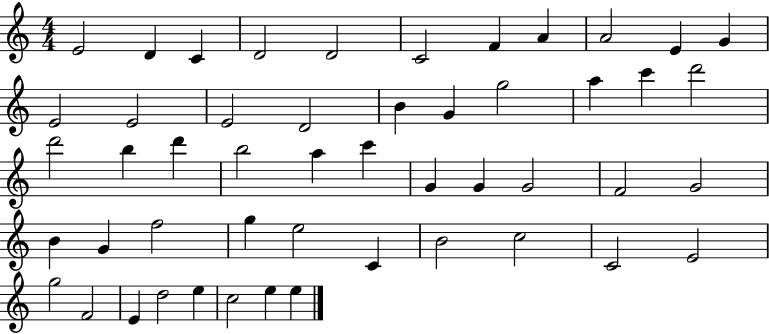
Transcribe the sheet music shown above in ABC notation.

X:1
T:
M:4/4
L:1/8
K:C
E4 D2 C2 | D4 D4 | C4 F2 A2 | A4 E2 G2 |
E4 E4 | E4 D4 | B2 G2 g4 | a2 c'2 d'4 |
d'4 b2 d'2 | b4 a2 c'2 | G2 G2 G4 | F4 G4 |
B2 G2 f4 | g2 e4 C2 | B4 c4 | C4 E4 |
g4 F4 | E2 d4 e2 | c4 e2 e2 |]